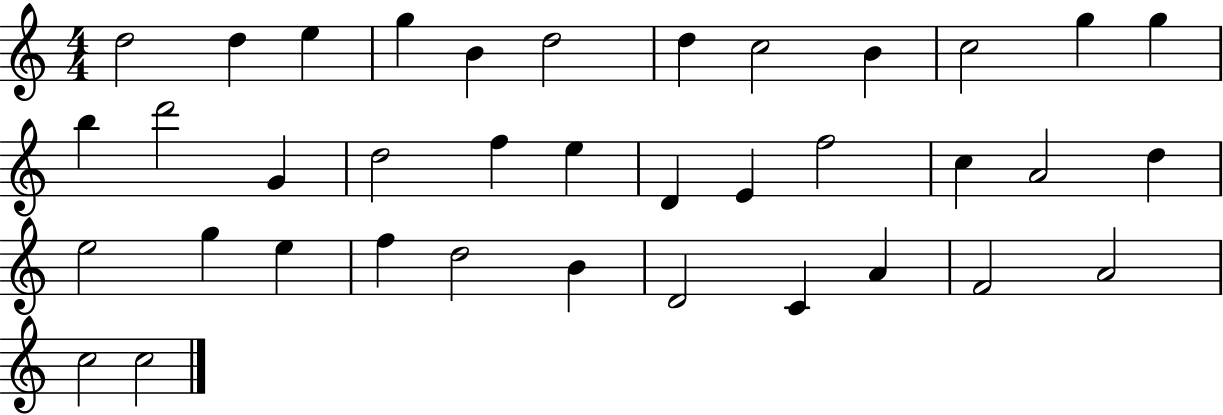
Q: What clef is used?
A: treble